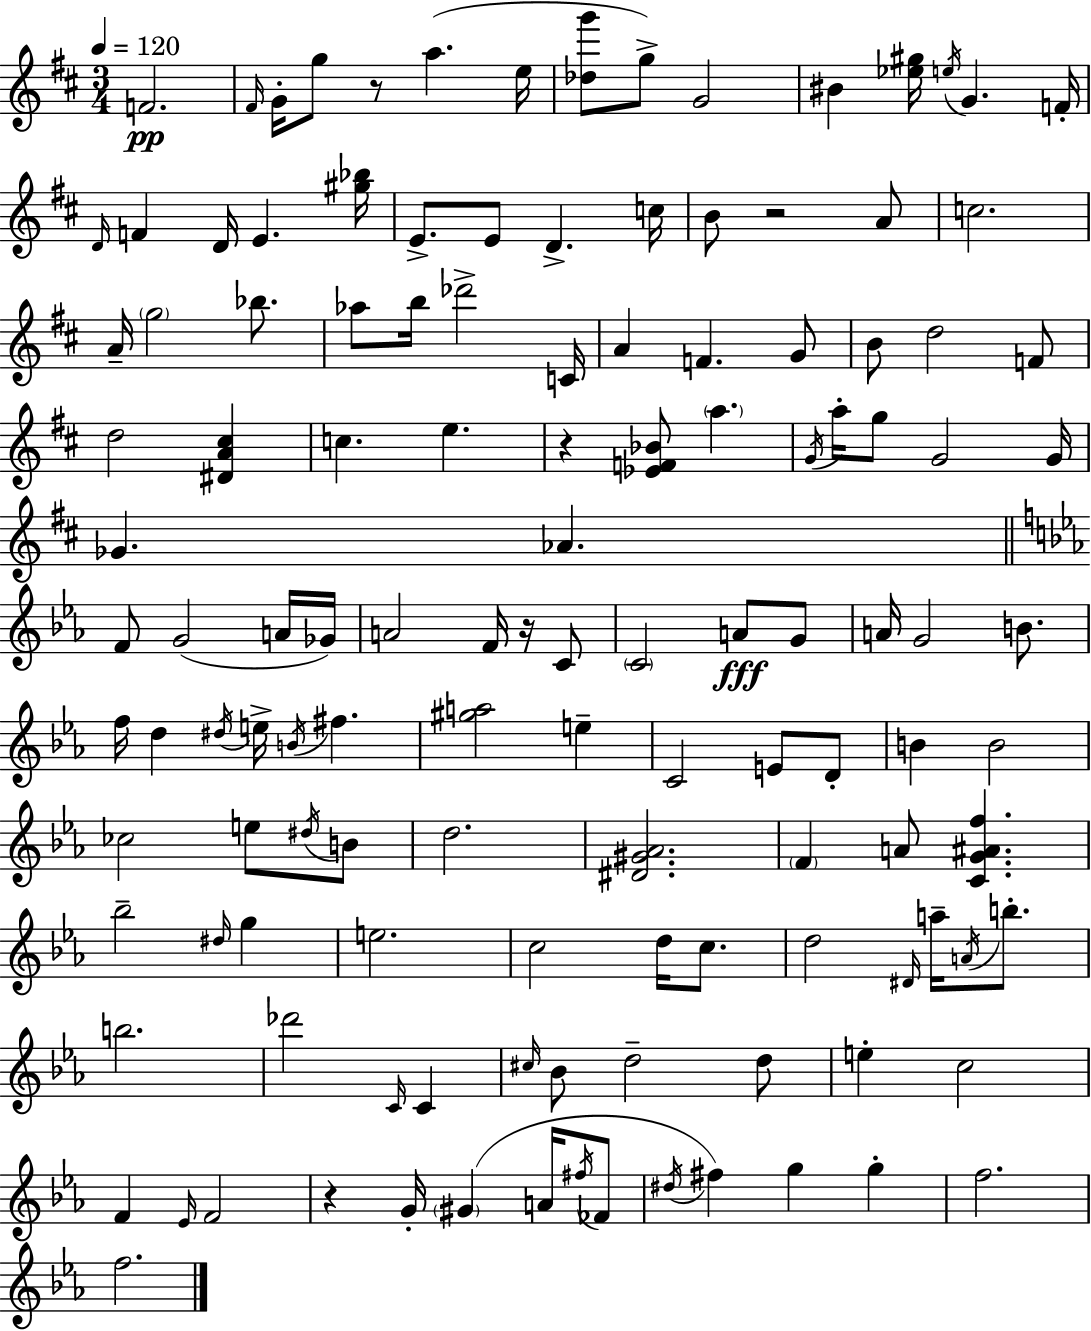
F4/h. {F#4/s} G4/s G5/e R/e A5/q. E5/s [Db5,G6]/e G5/e G4/h B#4/q [Eb5,G#5]/s {E5/s} G4/q. F4/s {D4/s} F4/q D4/s E4/q. [G#5,Bb5]/s E4/e. E4/e D4/q. C5/s B4/e R/h A4/e C5/h. A4/s G5/h Bb5/e. Ab5/e B5/s Db6/h C4/s A4/q F4/q. G4/e B4/e D5/h F4/e D5/h [D#4,A4,C#5]/q C5/q. E5/q. R/q [Eb4,F4,Bb4]/e A5/q. {G4/s} A5/s G5/e G4/h G4/s Gb4/q. Ab4/q. F4/e G4/h A4/s Gb4/s A4/h F4/s R/s C4/e C4/h A4/e G4/e A4/s G4/h B4/e. F5/s D5/q {D#5/s} E5/s {B4/s} F#5/q. [G#5,A5]/h E5/q C4/h E4/e D4/e B4/q B4/h Cb5/h E5/e {D#5/s} B4/e D5/h. [D#4,G#4,Ab4]/h. F4/q A4/e [C4,G4,A#4,F5]/q. Bb5/h {D#5/s} G5/q E5/h. C5/h D5/s C5/e. D5/h {D#4/s} A5/s {A4/s} B5/e. B5/h. Db6/h {C4/s} C4/q {C#5/s} Bb4/e D5/h D5/e E5/q C5/h F4/q {Eb4/s} F4/h R/q G4/s G#4/q A4/s {F#5/s} Fb4/e {D#5/s} F#5/q G5/q G5/q F5/h. F5/h.